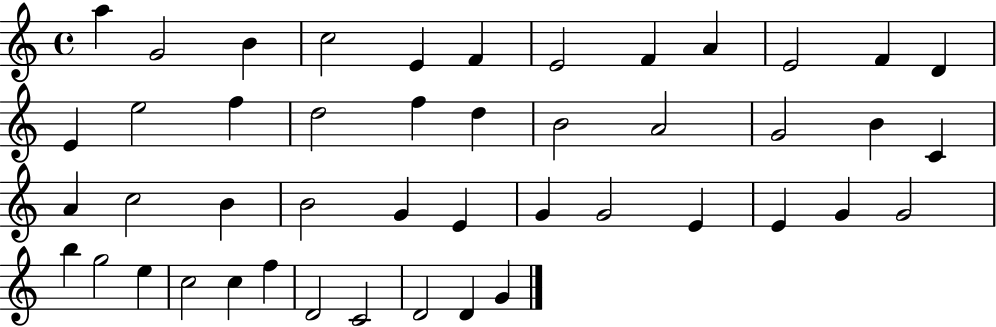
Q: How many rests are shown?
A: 0